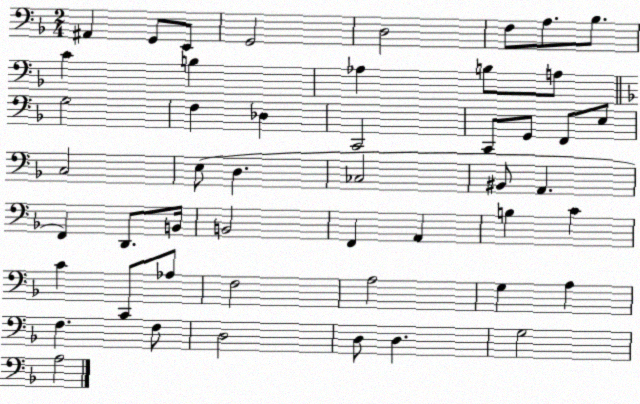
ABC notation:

X:1
T:
M:2/4
L:1/8
K:F clef=bass
^A,,2 G,, E,, | G,,4 | D,4 | F, A,3/2 B,3/2 |
C2 =B,2 | _A,2 =B, =A, ||
K:F clef=bass
G,4 | F,2 _D,2 | C,,4 | C,, G,, F,, E, |
C,4 | (E, D,3 | _C,4 | ^B,, A,,3 |
F,,2) D,,3/2 =B,,/2 | =B,,4 | F,,2 A,,2 | =B,2 C2 |
C2 C,, _A, | F,4 | A,4 | G,2 A,2 |
F,3 F, | D,4 | D, D,3 | G,4 |
A,4 |]